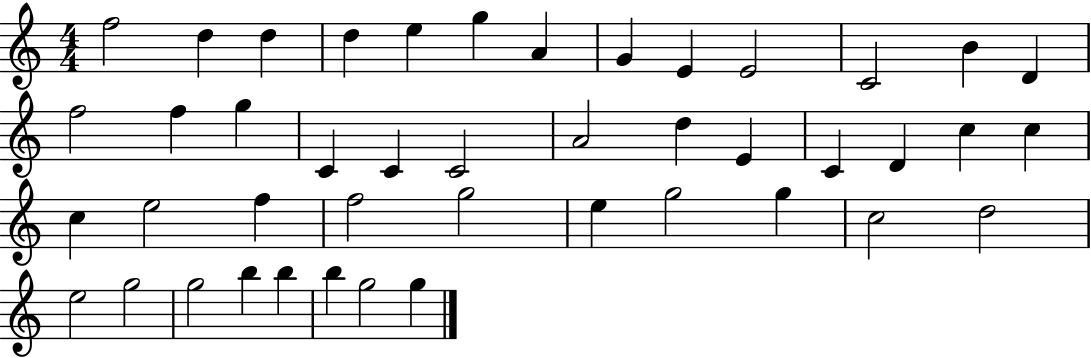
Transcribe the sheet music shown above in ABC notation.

X:1
T:
M:4/4
L:1/8
K:C
f4 d2 d2 | d2 e2 g2 A2 | G2 E2 E4 | C4 B2 D2 |
f4 f2 g2 | C2 C2 C4 | A4 d2 E2 | C2 D2 c2 c2 |
c2 e4 f2 | f4 g4 | e2 g4 g2 | c4 d4 |
e4 g4 | g4 b2 b2 | b2 g4 g2 |]